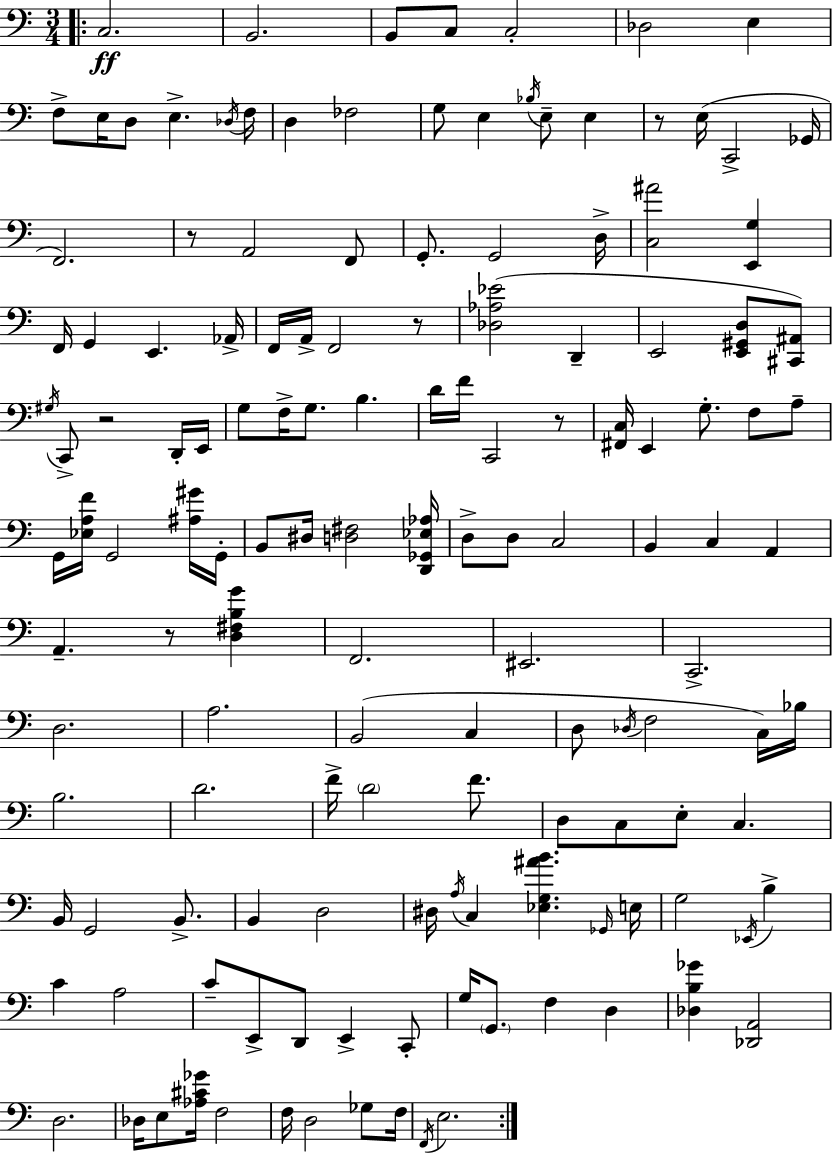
{
  \clef bass
  \numericTimeSignature
  \time 3/4
  \key c \major
  \repeat volta 2 { \bar ".|:" c2.\ff | b,2. | b,8 c8 c2-. | des2 e4 | \break f8-> e16 d8 e4.-> \acciaccatura { des16 } f16 | d4 fes2 | g8 e4 \acciaccatura { bes16 } e8-- e4 | r8 e16( c,2-> ges,16 | \break f,2.) | r8 a,2 f,8 | g,8.-. g,2 d16-> | <c ais'>2 <e, g>4 | \break f,16 g,4 e,4. aes,16-> | f,16 a,16-> f,2 r8 | <des aes ees'>2( d,4-- | e,2 <e, gis, d>8 <cis, ais,>8) | \break \acciaccatura { gis16 } c,8-> r2 d,16-. e,16 | g8 f16-> g8. b4. | d'16 f'16 c,2 r8 | <fis, c>16 e,4 g8.-. f8 a8-- | \break g,16 <ees a f'>16 g,2 <ais gis'>16 g,16-. | b,8 dis16 <d fis>2 <d, ges, ees aes>16 | d8-> d8 c2 | b,4 c4 a,4 | \break a,4.-- r8 <d fis b g'>4 | f,2. | eis,2. | c,2.-> | \break d2. | a2. | b,2( c4 | d8 \acciaccatura { des16 } f2 c16) bes16 | \break b2. | d'2. | f'16-> \parenthesize d'2 f'8. | d8 c8 e8-. c4. | \break b,16 g,2 b,8.-> | b,4 d2 | dis16 \acciaccatura { a16 } c4 <ees g ais' b'>4. \grace { ges,16 } e16 | g2 \acciaccatura { ees,16 } b4-> | \break c'4 a2 | c'8-- e,8-> d,8 e,4-> c,8-. | g16 \parenthesize g,8. f4 d4 | <des b ges'>4 <des, a,>2 | \break d2. | des16 e8 <aes cis' ges'>16 f2 | f16 d2 ges8 f16 | \acciaccatura { f,16 } e2. | \break }
}